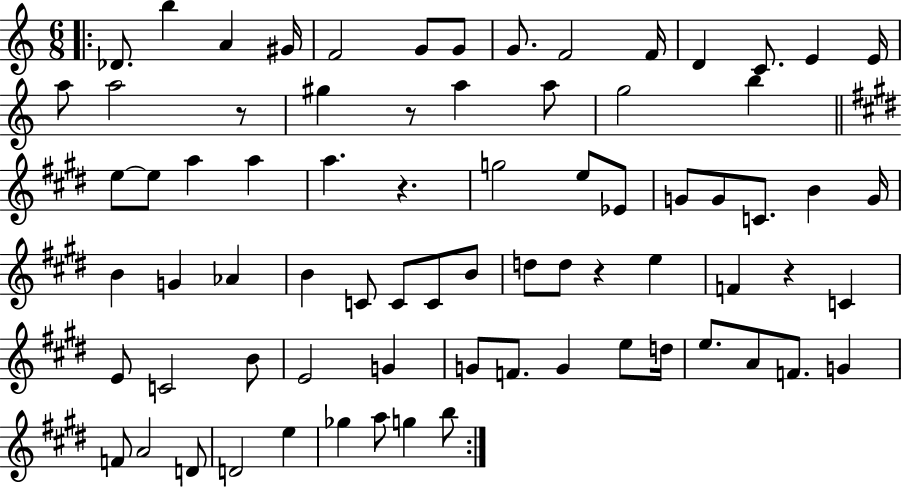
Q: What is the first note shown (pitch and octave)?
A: Db4